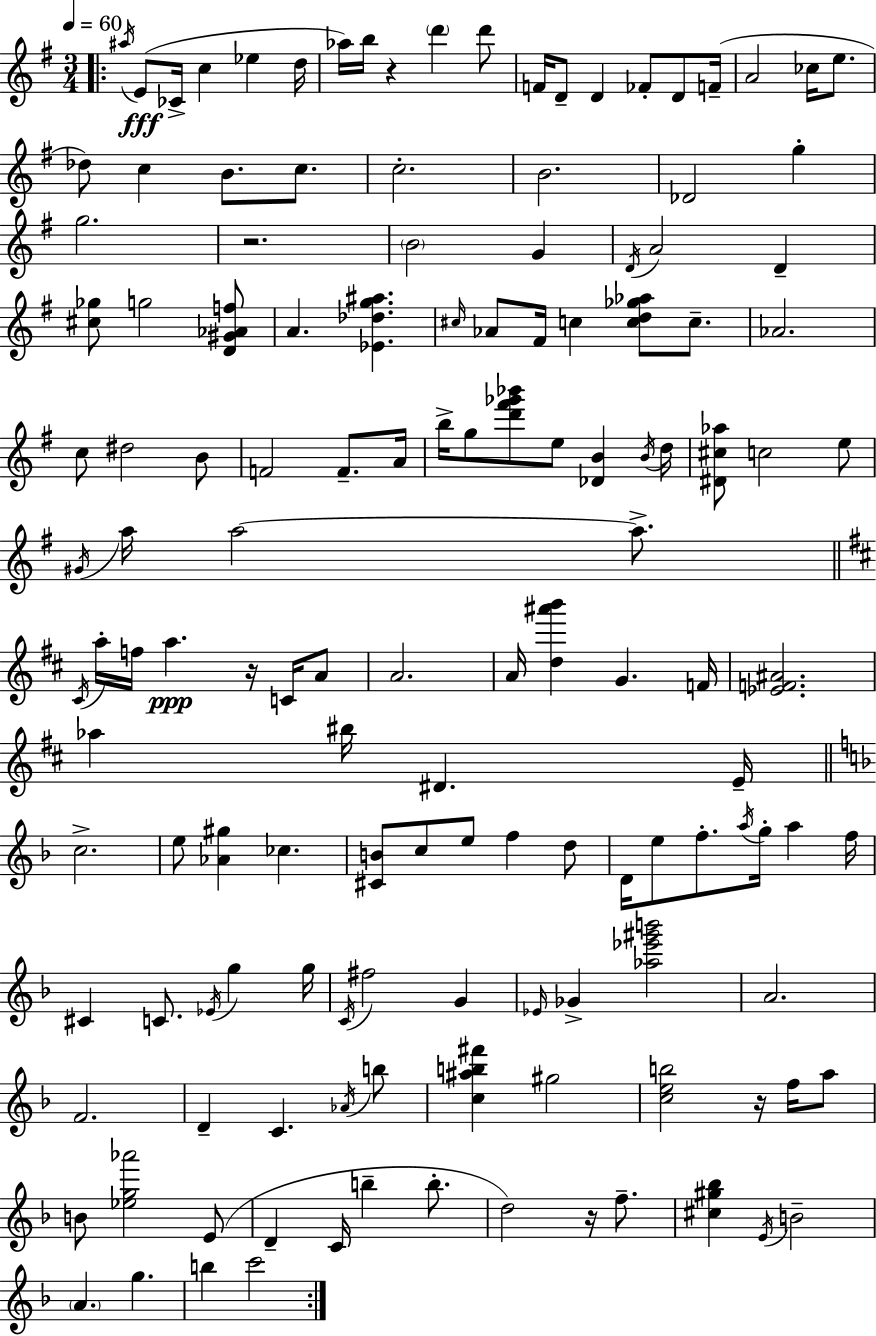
X:1
T:
M:3/4
L:1/8
Q:1/4=60
K:Em
|: {/^a/2} (!fff!E !accent!_C/2 =c2 _e2 d/2 | _a/2) b/2 z2 d'2 d' | =F/2 !tenuto!D D2 ._F D (!tenuto!=F/2 | A4 _c/2 e3/2 |
_d) c2 B3/2 c3/2 | .c6 | B6 | _D4 .g2 |
g6 | z6 | B4 G2 | {/D/2} A4 !tenuto!D2 |
[^c_g] =g4 [D^G_A=f] | A3 [_E_dg^a]3 | {^c/2} _A F/2 =c2 [=cd_g_a] !tenuto!=c3/2 | _A6 |
c ^d4 B | =F4 !tenuto!=F3/2 A/2 | !accent!b/2 g [d'f'_g'_b'] e [_D=B]2 {/=B/2} =d/2 | [^D^c_a] =c4 e |
{/^G/2} a/2 a4- !accent!a3/2 ||
K:D
{/C/2} .a/2 =f/2 !ppp!a3 z/2 =C/2 A | A6 | A/2 [d^a'b']2 G3 =F/2 | [_E=F^A]6 |
_a2 ^b/2 ^D3 !tenuto!E/2 ||
K:F
!accent!c6 | e [_A^g]2 _c3 | [^C=B] =c e f2 d | D/2 e .f3/2 {/a/2} .g/2 a2 f/2 |
^C2 =C3/2 {/_E/2} g2 g/2 | {/C/2} ^f4 G2 | {_E/2} !accent!_G2 [_a_e'^g'=b']4 | A6 |
F6 | !tenuto!D2 C3 {/_A/2} =b | [c^a=b^f']2 ^g4 | [ce=b]4 z/2 f/2 a |
=B [_eg_a']4 (=E | !tenuto!D2 C/2 !tenuto!=b2 .=b3/2 | d4) z/2 !tenuto!f3/2 | [^c^gb]2 {/E/2} !tenuto!=B4 |
A3 g3 | =b2 c'4 :|